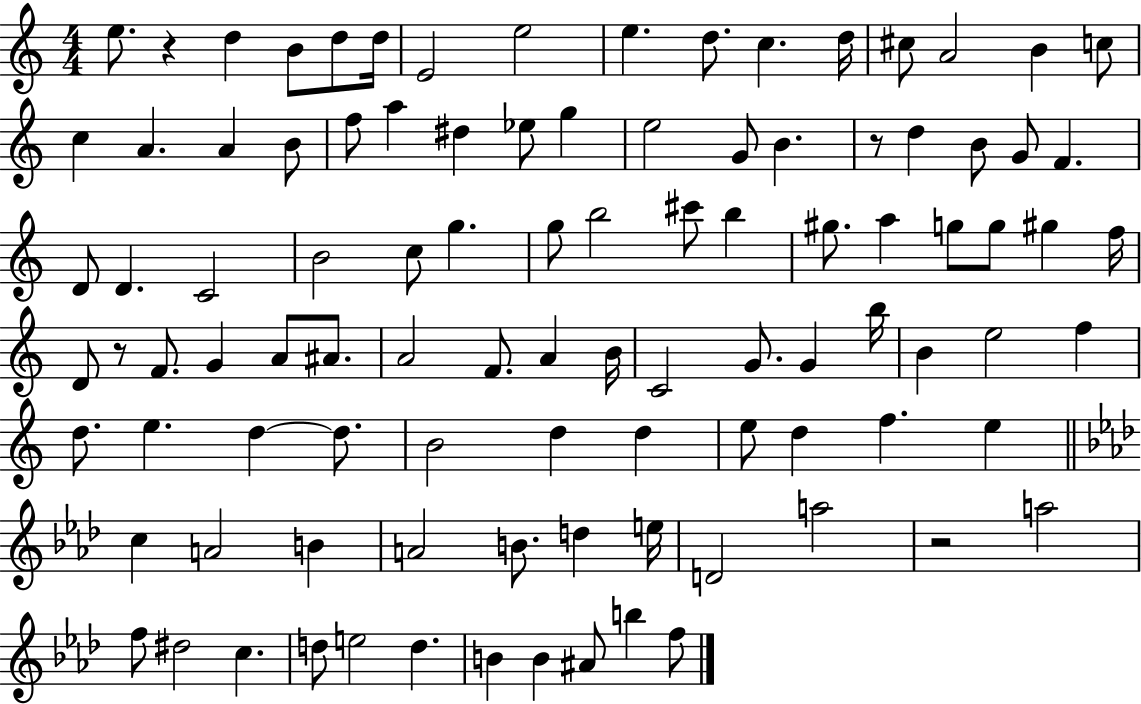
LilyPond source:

{
  \clef treble
  \numericTimeSignature
  \time 4/4
  \key c \major
  e''8. r4 d''4 b'8 d''8 d''16 | e'2 e''2 | e''4. d''8. c''4. d''16 | cis''8 a'2 b'4 c''8 | \break c''4 a'4. a'4 b'8 | f''8 a''4 dis''4 ees''8 g''4 | e''2 g'8 b'4. | r8 d''4 b'8 g'8 f'4. | \break d'8 d'4. c'2 | b'2 c''8 g''4. | g''8 b''2 cis'''8 b''4 | gis''8. a''4 g''8 g''8 gis''4 f''16 | \break d'8 r8 f'8. g'4 a'8 ais'8. | a'2 f'8. a'4 b'16 | c'2 g'8. g'4 b''16 | b'4 e''2 f''4 | \break d''8. e''4. d''4~ d''8. | b'2 d''4 d''4 | e''8 d''4 f''4. e''4 | \bar "||" \break \key aes \major c''4 a'2 b'4 | a'2 b'8. d''4 e''16 | d'2 a''2 | r2 a''2 | \break f''8 dis''2 c''4. | d''8 e''2 d''4. | b'4 b'4 ais'8 b''4 f''8 | \bar "|."
}